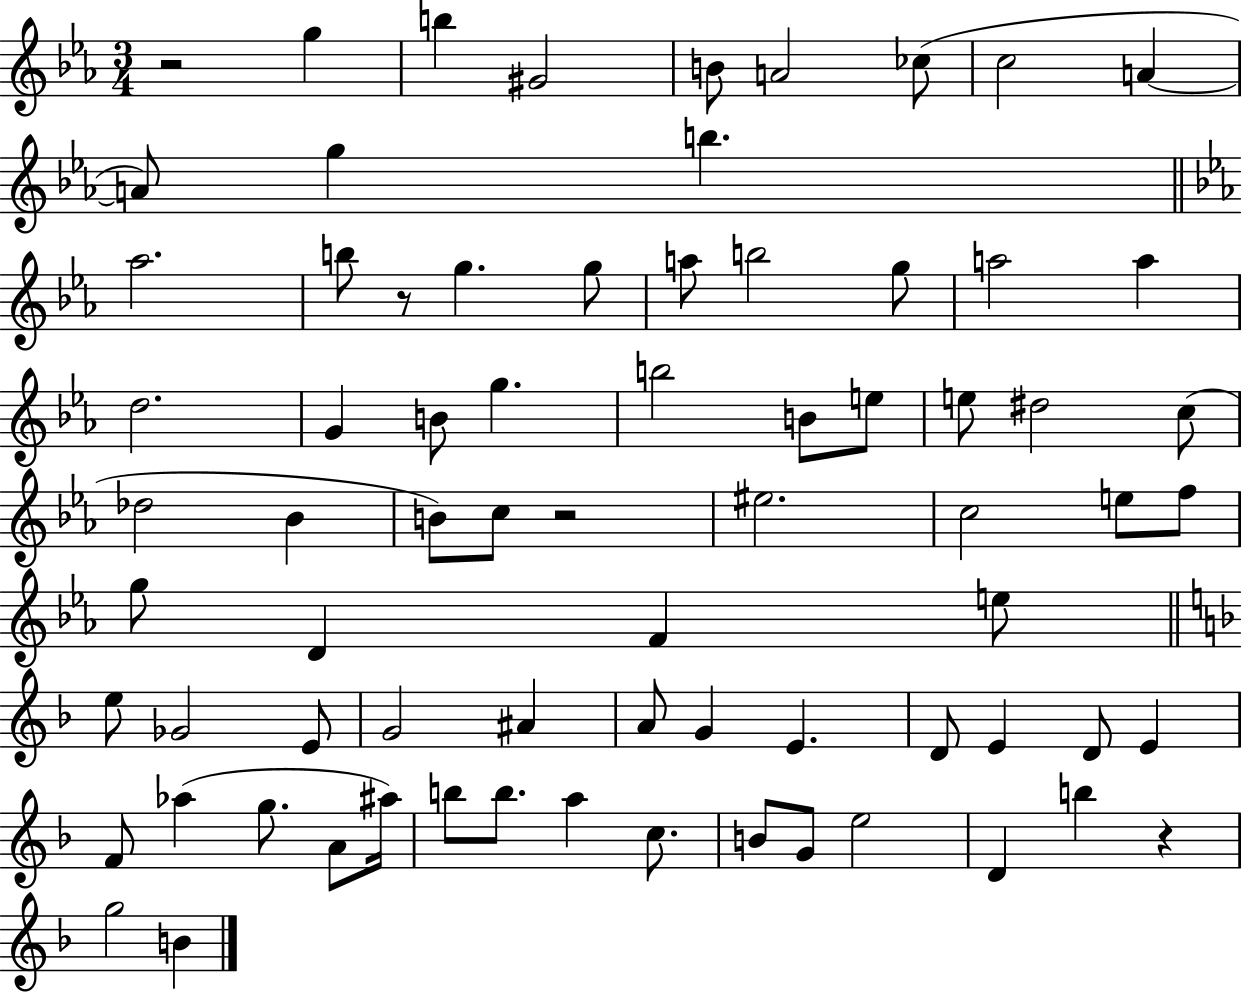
X:1
T:
M:3/4
L:1/8
K:Eb
z4 g2 | =b2 ^G4 | =B =A4 (_c | c4 =A2- |
=A) g2 =b3 ||
K:Eb
a6 | =b z g3 g | =a =b4 g | =a4 =a2 |
d6 | G2 =B g3 | =b4 =B =e | =e ^d4 (c |
_d4 B2 | =B) c z4 | ^e6 | c4 =e f |
g D2 F2 =e ||
K:Dm
e _G4 E | G4 ^A2 | A G2 E3 | D E2 D E2 |
F (_a2 g3/2 =A ^a/2) | =b =b3/2 a2 c3/2 | =B G e4 | D2 =b2 z2 |
g4 =B2 |]